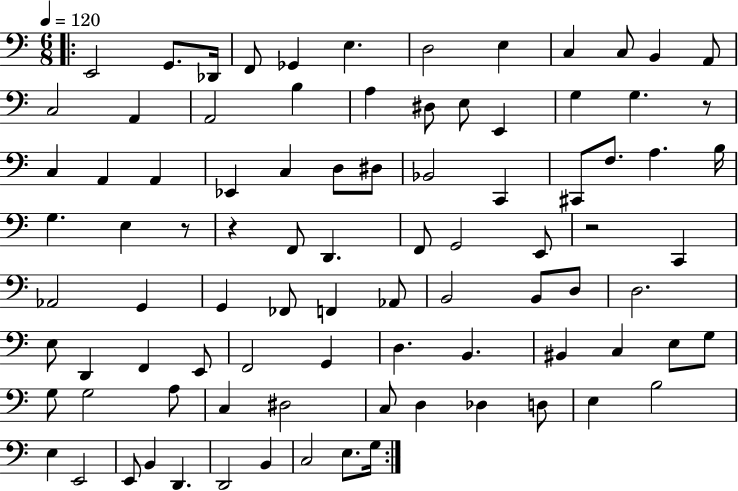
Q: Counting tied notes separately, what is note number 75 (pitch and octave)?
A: E3